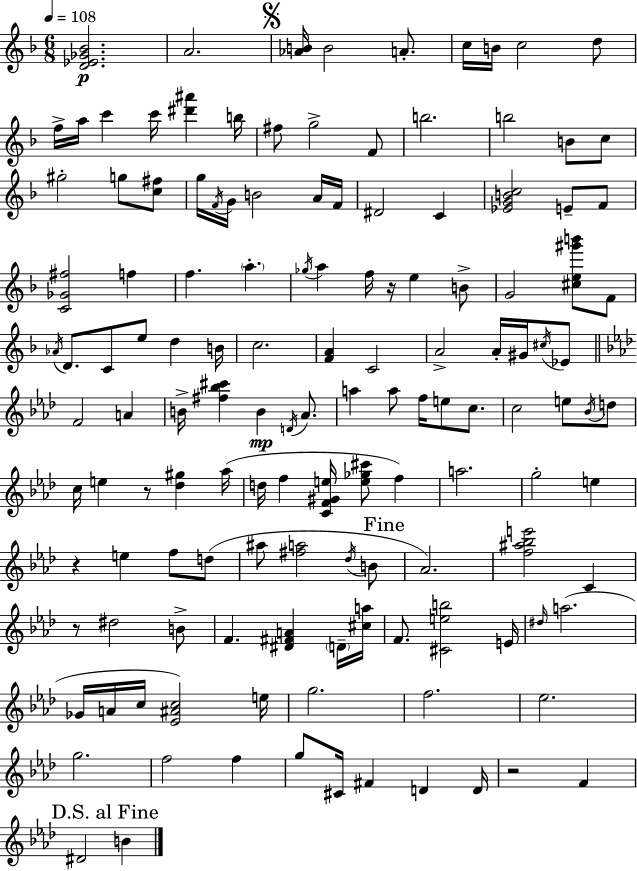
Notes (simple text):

[D4,Eb4,Gb4,Bb4]/h. A4/h. [Ab4,B4]/s B4/h A4/e. C5/s B4/s C5/h D5/e F5/s A5/s C6/q C6/s [D#6,A#6]/q B5/s F#5/e G5/h F4/e B5/h. B5/h B4/e C5/e G#5/h G5/e [C5,F#5]/e G5/s {F4/s} G4/s B4/h A4/s F4/s D#4/h C4/q [Eb4,G4,B4,C5]/h E4/e F4/e [C4,Gb4,F#5]/h F5/q F5/q. A5/q. {Gb5/s} A5/q F5/s R/s E5/q B4/e G4/h [C#5,E5,G#6,B6]/e F4/e {Ab4/s} D4/e. C4/e E5/e D5/q B4/s C5/h. [F4,A4]/q C4/h A4/h A4/s G#4/s {C#5/s} Eb4/e F4/h A4/q B4/s [F#5,Bb5,C#6]/q B4/q {D4/s} Ab4/e. A5/q A5/e F5/s E5/e C5/e. C5/h E5/e {Bb4/s} D5/e C5/s E5/q R/e [Db5,G#5]/q Ab5/s D5/s F5/q [C4,F4,G#4,E5]/s [E5,Gb5,C#6]/e F5/q A5/h. G5/h E5/q R/q E5/q F5/e D5/e A#5/e [F#5,A5]/h {Db5/s} B4/e Ab4/h. [F5,A#5,Bb5,E6]/h C4/q R/e D#5/h B4/e F4/q. [D#4,F#4,A4]/q D4/s [C#5,A5]/s F4/e. [C#4,E5,B5]/h E4/s {D#5/s} A5/h. Gb4/s A4/s C5/s [Eb4,A#4,C5]/h E5/s G5/h. F5/h. Eb5/h. G5/h. F5/h F5/q G5/e C#4/s F#4/q D4/q D4/s R/h F4/q D#4/h B4/q